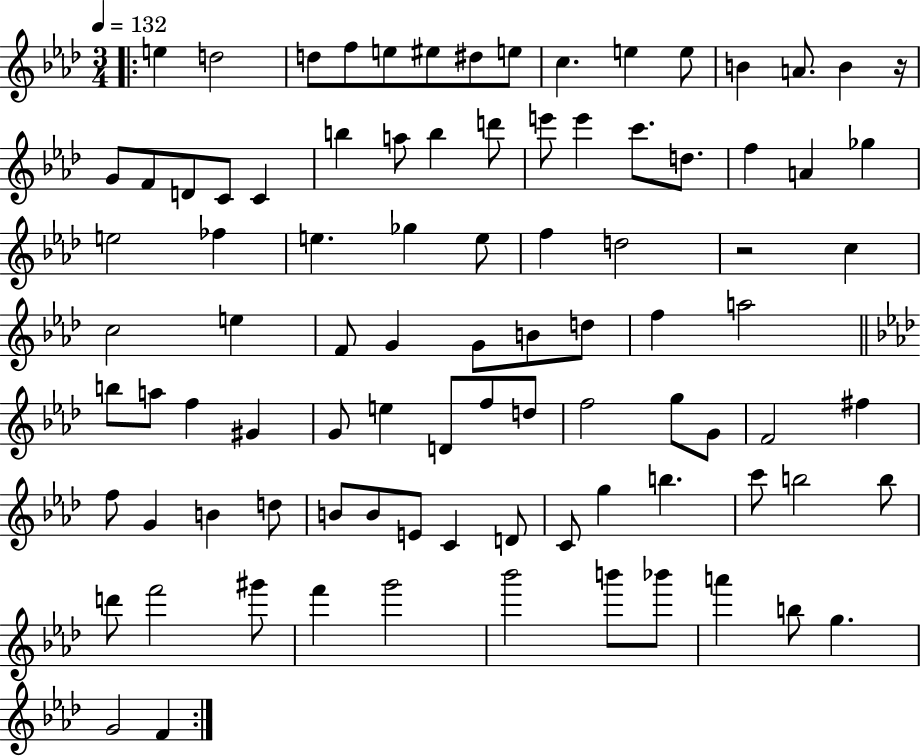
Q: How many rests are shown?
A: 2